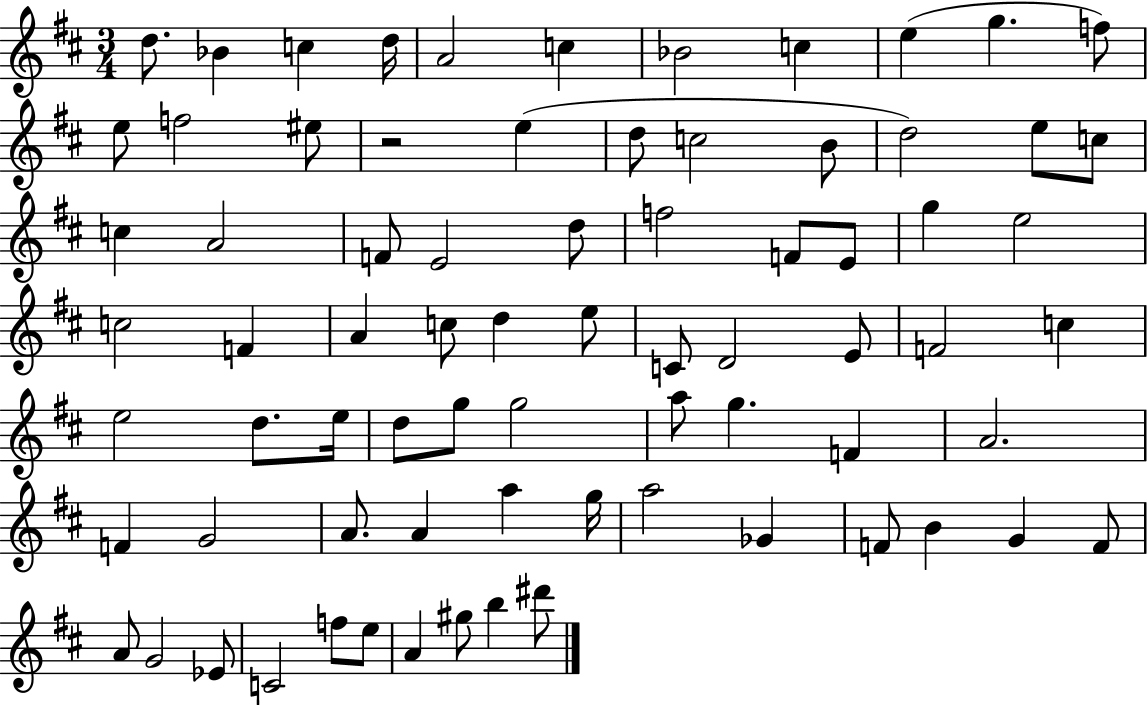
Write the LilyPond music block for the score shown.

{
  \clef treble
  \numericTimeSignature
  \time 3/4
  \key d \major
  d''8. bes'4 c''4 d''16 | a'2 c''4 | bes'2 c''4 | e''4( g''4. f''8) | \break e''8 f''2 eis''8 | r2 e''4( | d''8 c''2 b'8 | d''2) e''8 c''8 | \break c''4 a'2 | f'8 e'2 d''8 | f''2 f'8 e'8 | g''4 e''2 | \break c''2 f'4 | a'4 c''8 d''4 e''8 | c'8 d'2 e'8 | f'2 c''4 | \break e''2 d''8. e''16 | d''8 g''8 g''2 | a''8 g''4. f'4 | a'2. | \break f'4 g'2 | a'8. a'4 a''4 g''16 | a''2 ges'4 | f'8 b'4 g'4 f'8 | \break a'8 g'2 ees'8 | c'2 f''8 e''8 | a'4 gis''8 b''4 dis'''8 | \bar "|."
}